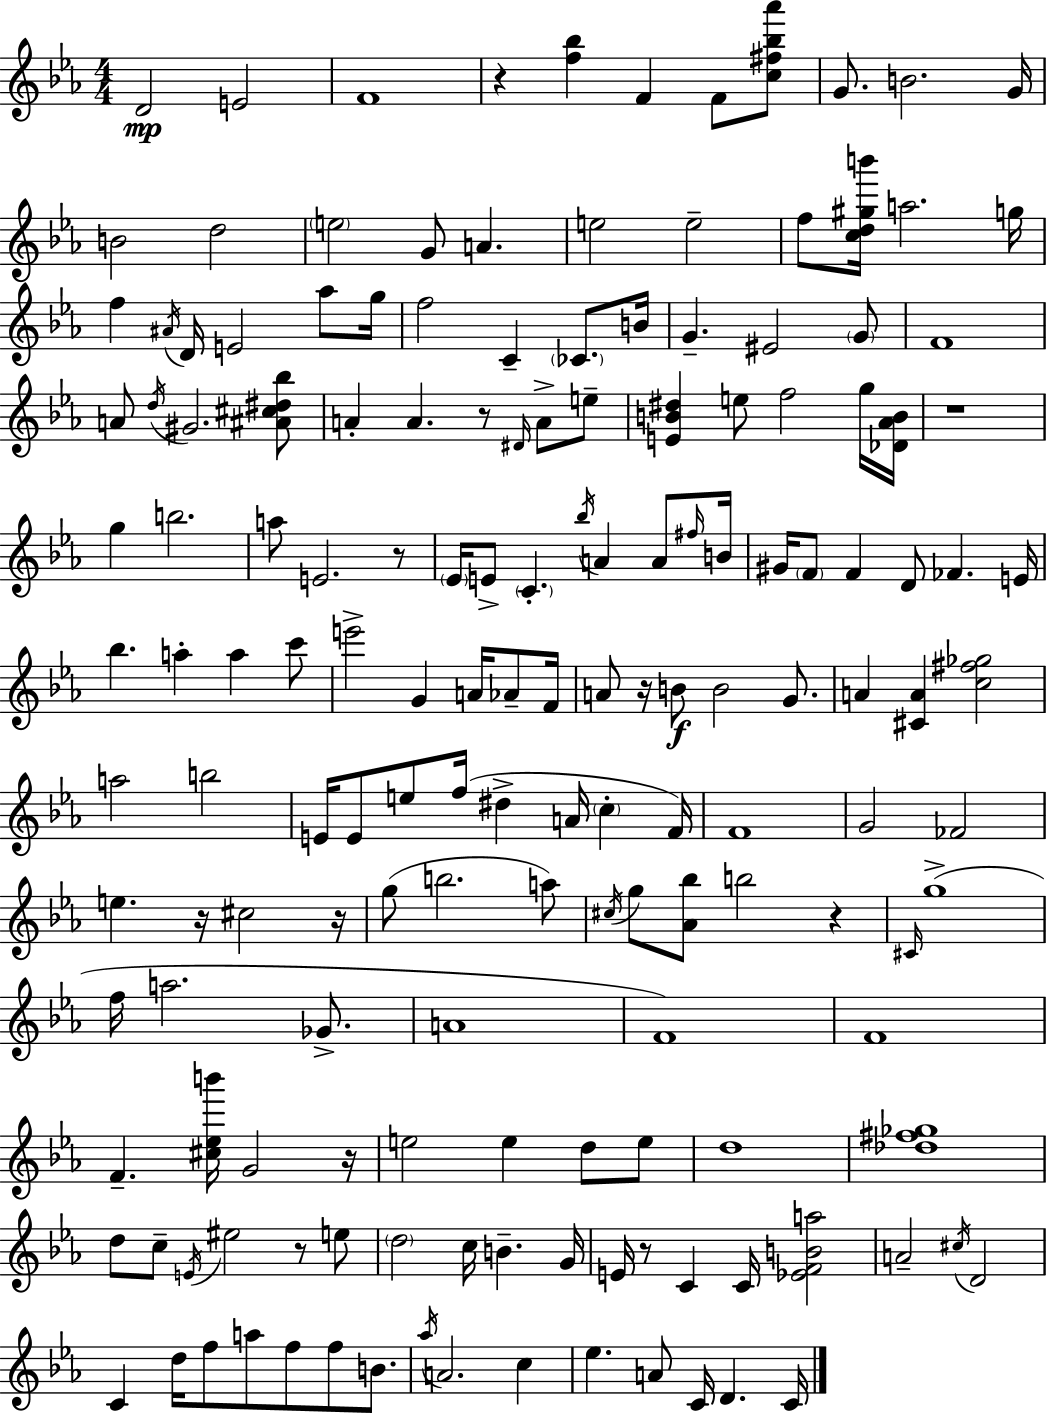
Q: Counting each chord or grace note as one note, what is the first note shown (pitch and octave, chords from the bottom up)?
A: D4